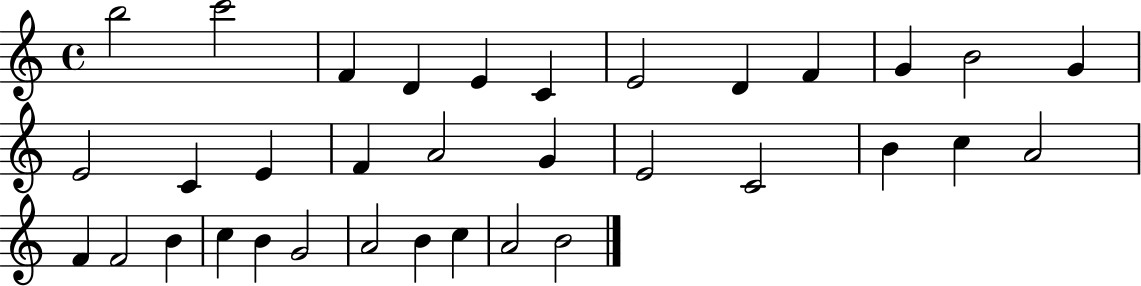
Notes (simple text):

B5/h C6/h F4/q D4/q E4/q C4/q E4/h D4/q F4/q G4/q B4/h G4/q E4/h C4/q E4/q F4/q A4/h G4/q E4/h C4/h B4/q C5/q A4/h F4/q F4/h B4/q C5/q B4/q G4/h A4/h B4/q C5/q A4/h B4/h